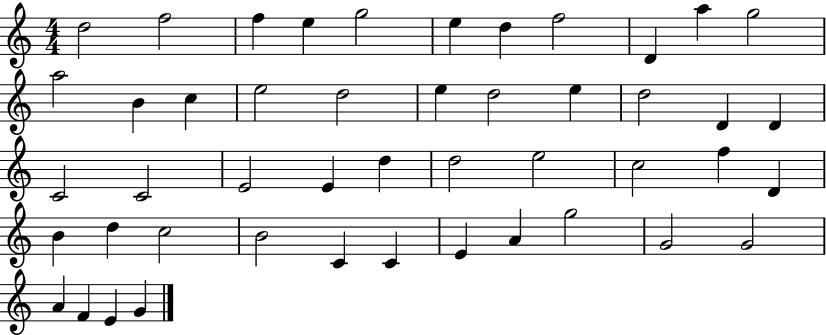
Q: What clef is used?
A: treble